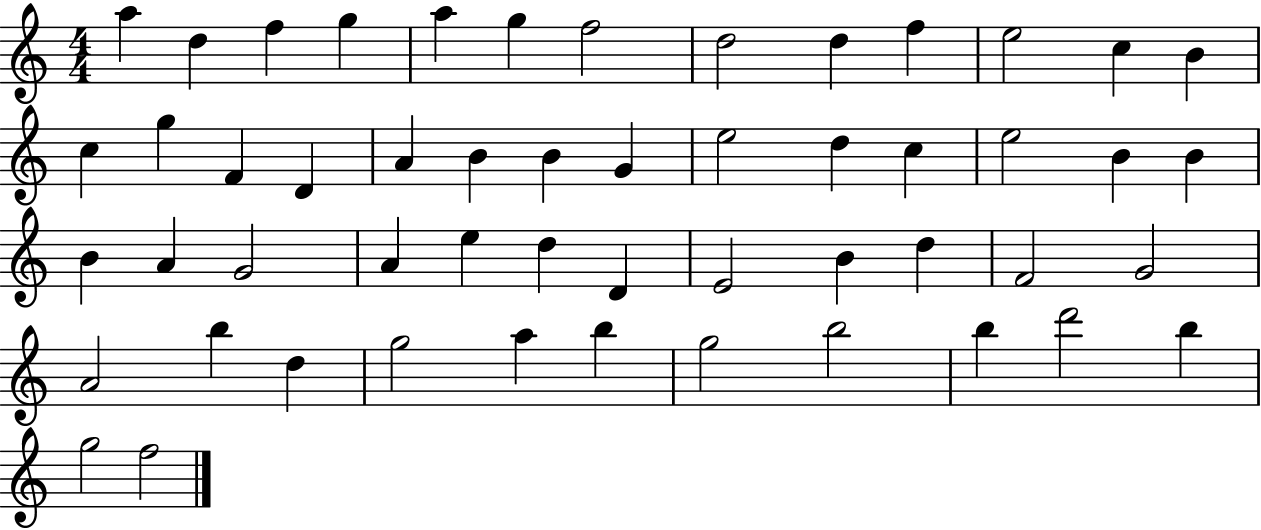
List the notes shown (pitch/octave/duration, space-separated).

A5/q D5/q F5/q G5/q A5/q G5/q F5/h D5/h D5/q F5/q E5/h C5/q B4/q C5/q G5/q F4/q D4/q A4/q B4/q B4/q G4/q E5/h D5/q C5/q E5/h B4/q B4/q B4/q A4/q G4/h A4/q E5/q D5/q D4/q E4/h B4/q D5/q F4/h G4/h A4/h B5/q D5/q G5/h A5/q B5/q G5/h B5/h B5/q D6/h B5/q G5/h F5/h